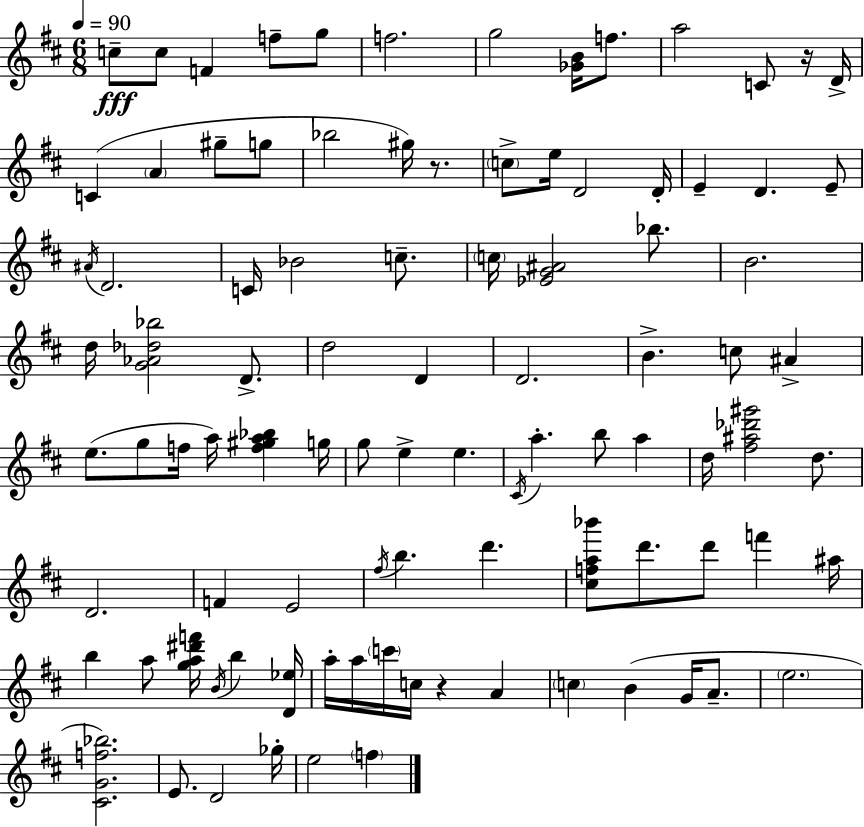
X:1
T:
M:6/8
L:1/8
Q:1/4=90
K:D
!fff!!tenuto!=c =c =F2 !tenuto!=f g | =f6 | g4 [_GB]/2 =f3/2 | a4 =C z/2 !accent!D/2 |
(=C2 A2 !tenuto!^g =g | _b4 ^g/2) z3/2 | !accent!=c e/2 D4 .D/2 | !tenuto!E2 D3 !tenuto!E |
{/^A/2} D6 | =C/2 _B4 !tenuto!=c3/2 | =c/2 [_EG^A]4 _b3/2 | B6 |
d/2 [G_A_d_b]4 !accent!=D3/2 | d4 D2 | D6 | !accent!B3 =c !accent!^A2 |
(e3/2 g =f/2 a/2) [=f^ga_b]2 =g/2 | g !accent!e2 e3 | {/C/2} .a3 b a2 | d/2 [f^a_d'^g']4 =d3/2 |
D6 | =F2 E4 | {/f/2} b3 d'3 | [c=fa_b'] d'3/2 d' =f'2 ^a/2 |
b2 a [ga^d'=f']/2 {/B/2} b2 [=D_e]/2 | .a/2 a/2 =c'/2 =c/2 z2 A2 | =c2 (B2 G/2 !tenuto!A3/2 | e6 |
[CG=f_b]6) | E3/2 D4 ._g/2 | e4 =f2 |]